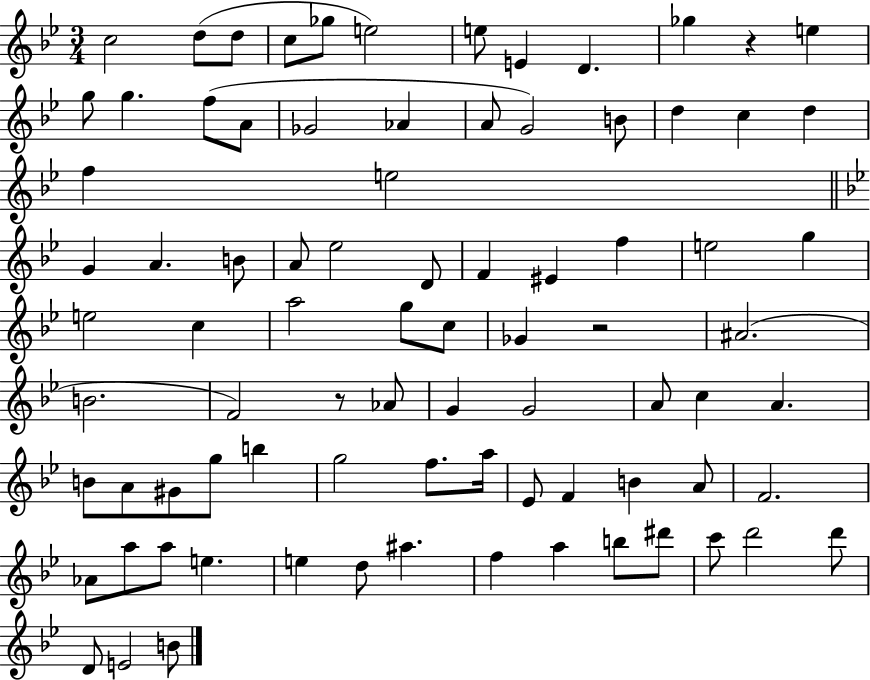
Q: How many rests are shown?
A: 3